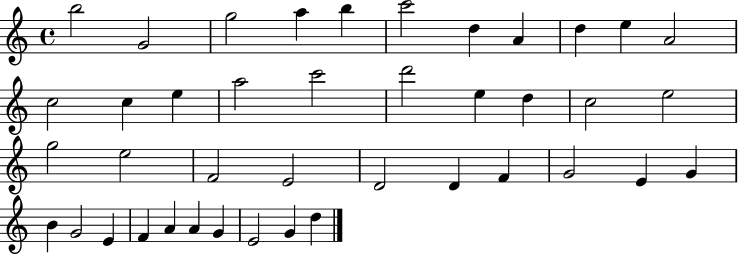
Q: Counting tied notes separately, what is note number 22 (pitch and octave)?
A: G5